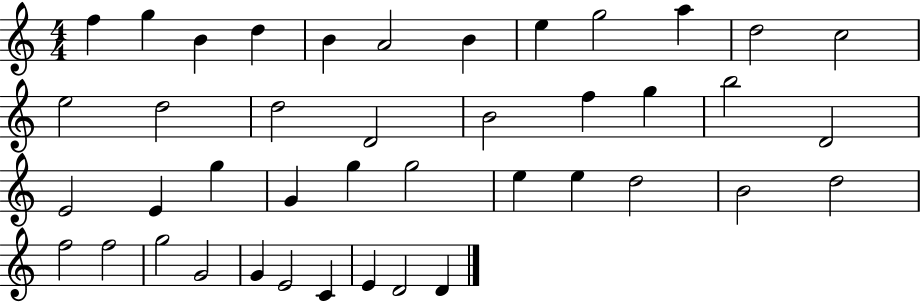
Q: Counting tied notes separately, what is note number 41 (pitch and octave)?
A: D4